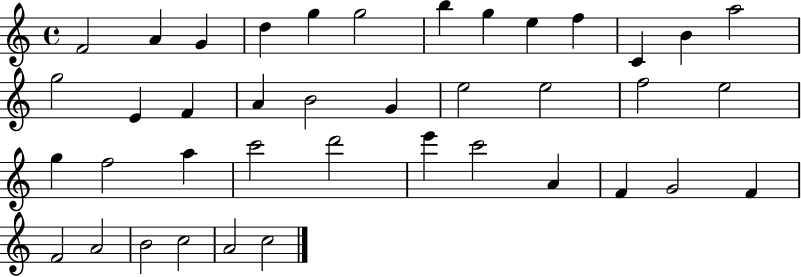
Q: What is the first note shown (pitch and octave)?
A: F4